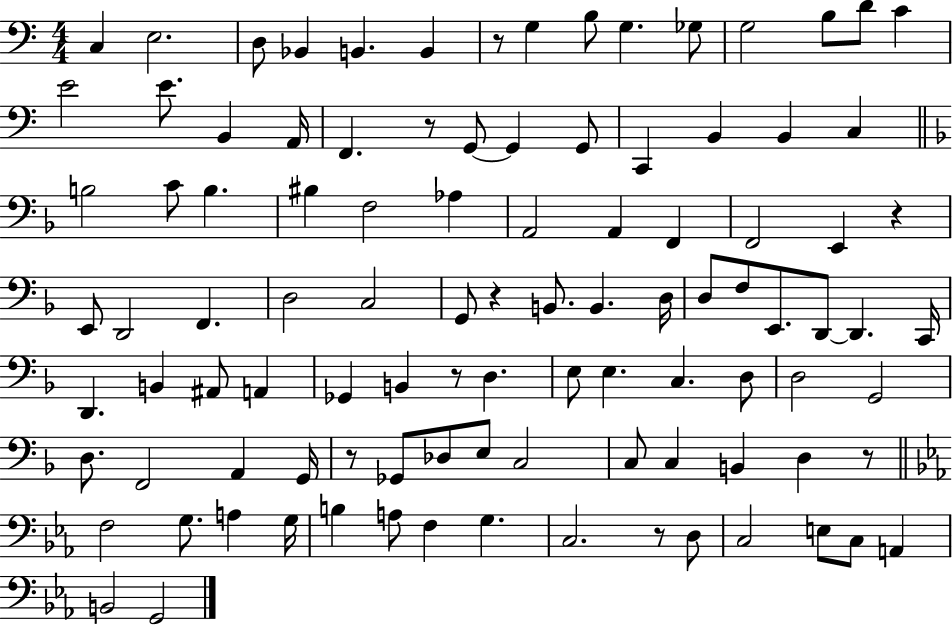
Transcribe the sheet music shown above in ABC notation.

X:1
T:
M:4/4
L:1/8
K:C clef=bass
C,2 E,6 | D, _B,,2 =B,,3 =B,,2 | z G,2 B, G,3 _G, | G,4 B, D C2 |
E4 E3/2 B,,2 A,,/2 | F,,3 z G,,- G,,2 G,, | C,,2 B,,2 B,,2 C,2 ||
K:Dm clef=bass
=B,4 C =B,3 | ^B,2 F,4 _A,2 | A,,4 A,,2 F,,2 | F,,4 E,,2 z2 |
E,, D,,4 F,,3 | D,4 C,4 | G,, z2 =B,,3/2 =B,,3 D,/2 | D, F, E,,3/2 D,,- D,,3 C,,/2 |
D,,3 =B,,2 ^A,, =A,,2 | _G,,2 =B,,2 z D,3 | E, E,3 C,3 D, | D,4 G,,4 |
D,3/2 F,,4 A,,2 G,,/2 | z _G,, _D, E, C,4 | C, C,2 =B,,2 D,2 z ||
K:Eb clef=bass
F,4 G,3/2 =A,2 G,/2 | =B,2 =A, F,2 G,3 | C,6 z D, | C,4 =E, C, =A,,2 |
=B,,4 G,,4 |]